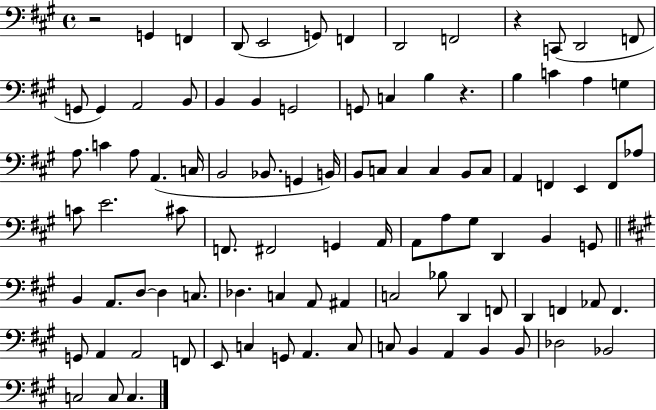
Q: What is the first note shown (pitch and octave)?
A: G2